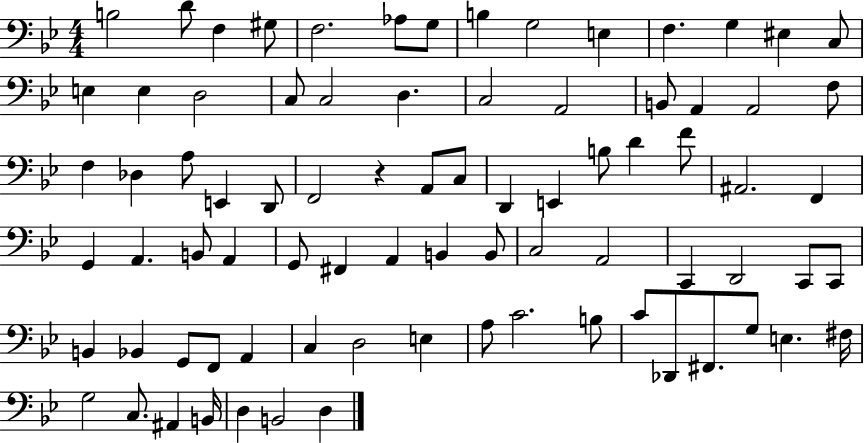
X:1
T:
M:4/4
L:1/8
K:Bb clef=bass
=B,4 D F,2 ^G, | F,6 _A, G, | =B,2 G,4 =E,2 | F,3 G,2 ^E,2 C, |
=E,2 =E,2 D,4 | C, C,4 D,3 | C,4 A,,4 | =B,, A,,2 A,,4 F, |
F,2 _D,2 A, =E,,2 =D,, | F,,4 z2 A,, C, | D,,2 =E,,2 =B, D2 F | ^A,,6 F,,2 |
G,,2 A,,3 =B,, A,,2 | G,, ^F,,2 A,,2 =B,,2 =B,, | C,4 A,,4 | C,,2 D,,4 C,, C,, |
=B,,2 _B,,2 G,, F,, A,,2 | C,2 D,4 =E,2 | A, C6 =B, | C _D,, ^F,,3/2 G, =E,3 ^F,/2 |
G,4 C,3/2 ^A,,2 =B,,/2 | D,2 =B,,4 D,2 |]